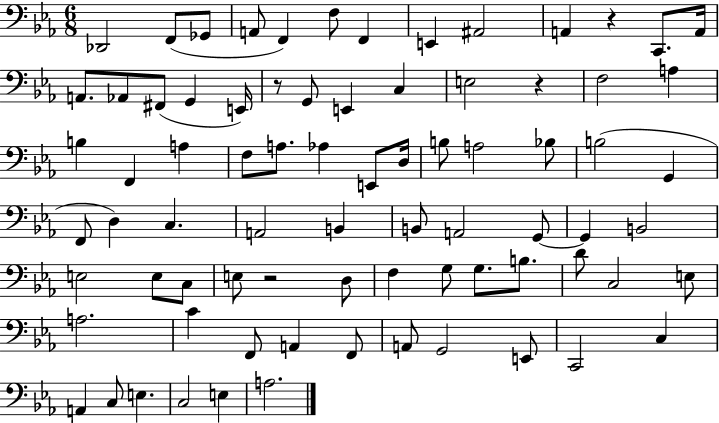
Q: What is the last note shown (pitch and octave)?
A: A3